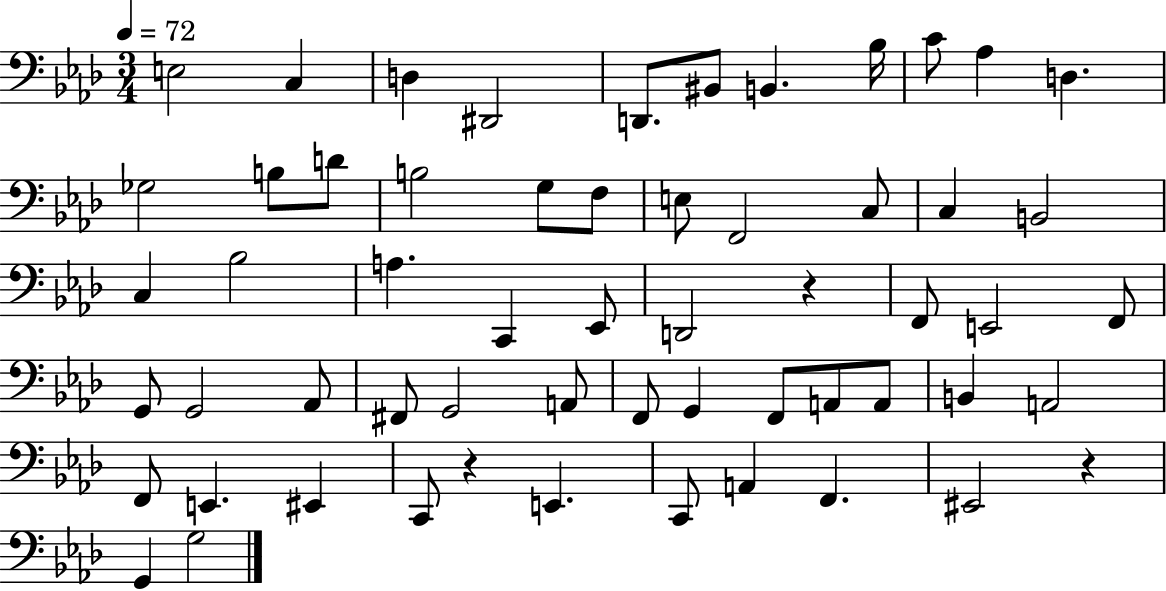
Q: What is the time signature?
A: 3/4